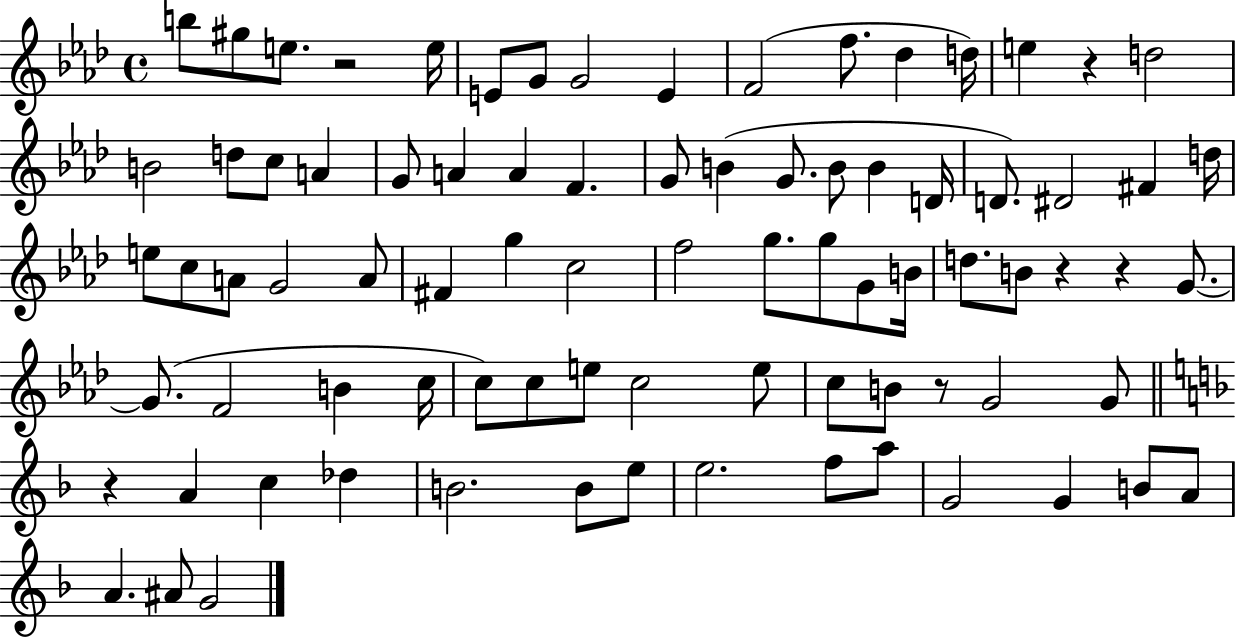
B5/e G#5/e E5/e. R/h E5/s E4/e G4/e G4/h E4/q F4/h F5/e. Db5/q D5/s E5/q R/q D5/h B4/h D5/e C5/e A4/q G4/e A4/q A4/q F4/q. G4/e B4/q G4/e. B4/e B4/q D4/s D4/e. D#4/h F#4/q D5/s E5/e C5/e A4/e G4/h A4/e F#4/q G5/q C5/h F5/h G5/e. G5/e G4/e B4/s D5/e. B4/e R/q R/q G4/e. G4/e. F4/h B4/q C5/s C5/e C5/e E5/e C5/h E5/e C5/e B4/e R/e G4/h G4/e R/q A4/q C5/q Db5/q B4/h. B4/e E5/e E5/h. F5/e A5/e G4/h G4/q B4/e A4/e A4/q. A#4/e G4/h